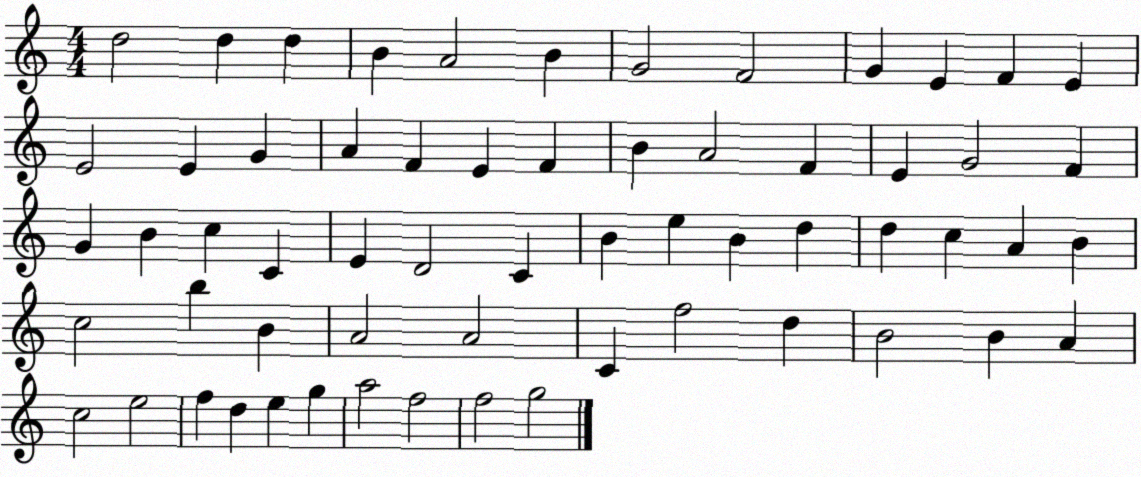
X:1
T:
M:4/4
L:1/8
K:C
d4 d2 d2 | B2 A4 B2 | G4 F4 | G2 E2 F2 E2 |
E4 E2 G2 | A2 F2 E2 F2 | B2 A4 F2 | E2 G4 F2 |
G2 B2 c2 C2 | E2 D4 C2 | B2 e2 B2 d2 | d2 c2 A2 B2 |
c4 b2 B2 | A4 A4 | C2 f4 d2 | B4 B2 A2 |
c4 e4 | f2 d2 e2 g2 | a4 f4 | f4 g4 |]